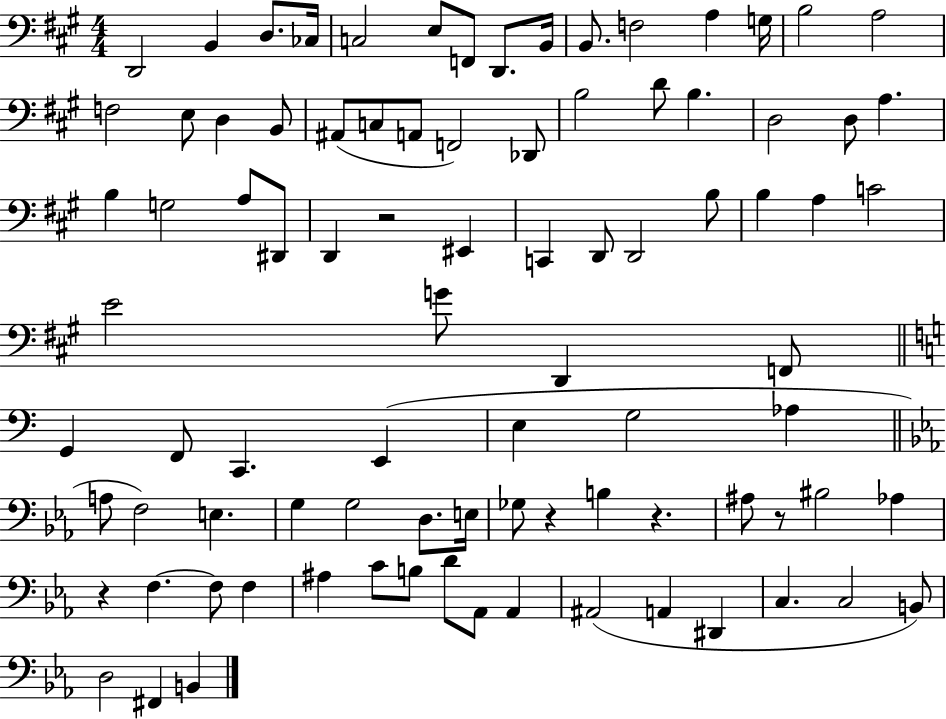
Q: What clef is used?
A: bass